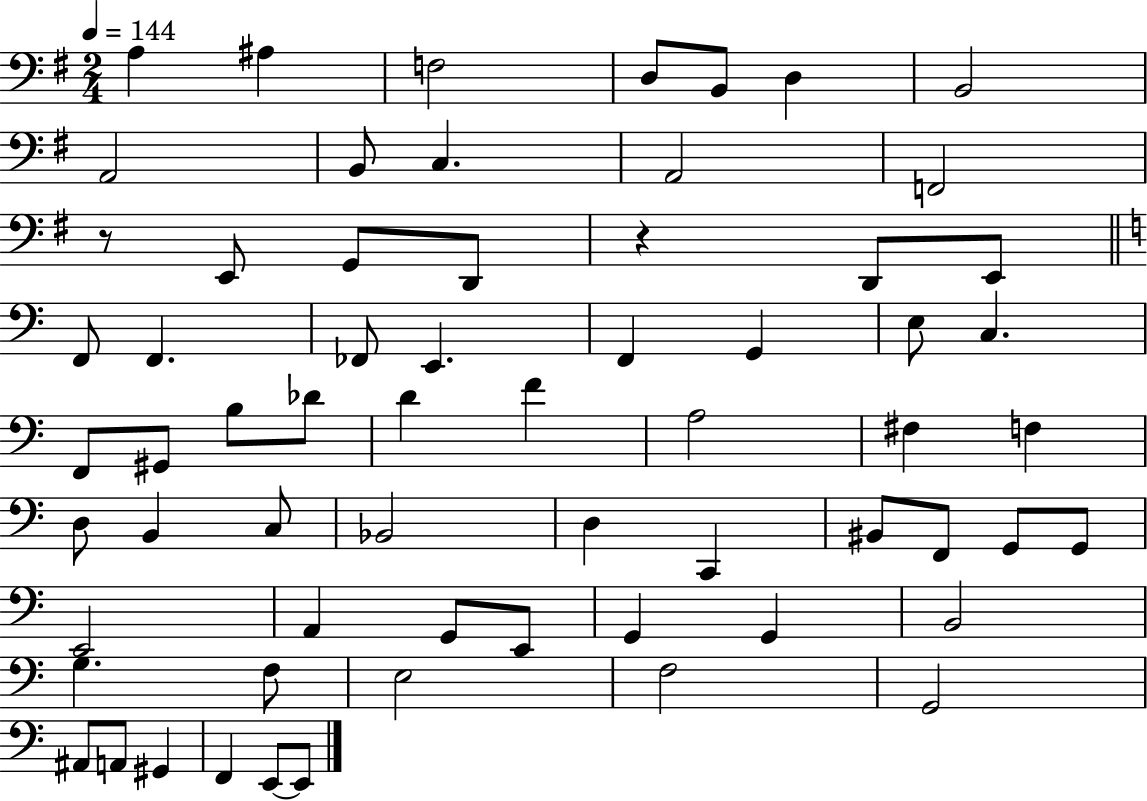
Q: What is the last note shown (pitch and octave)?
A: E2